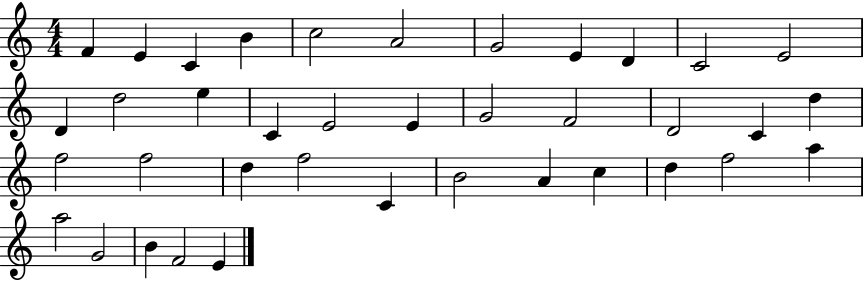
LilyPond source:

{
  \clef treble
  \numericTimeSignature
  \time 4/4
  \key c \major
  f'4 e'4 c'4 b'4 | c''2 a'2 | g'2 e'4 d'4 | c'2 e'2 | \break d'4 d''2 e''4 | c'4 e'2 e'4 | g'2 f'2 | d'2 c'4 d''4 | \break f''2 f''2 | d''4 f''2 c'4 | b'2 a'4 c''4 | d''4 f''2 a''4 | \break a''2 g'2 | b'4 f'2 e'4 | \bar "|."
}